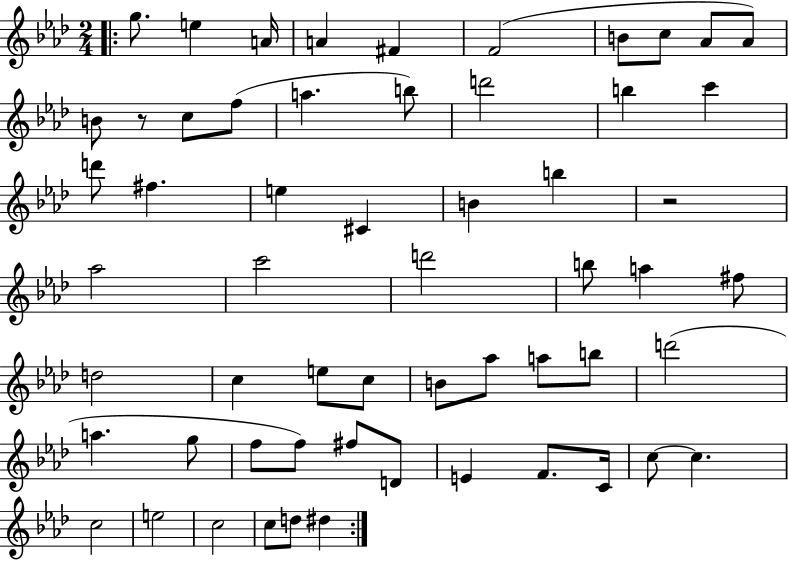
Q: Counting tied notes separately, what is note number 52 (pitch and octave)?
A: E5